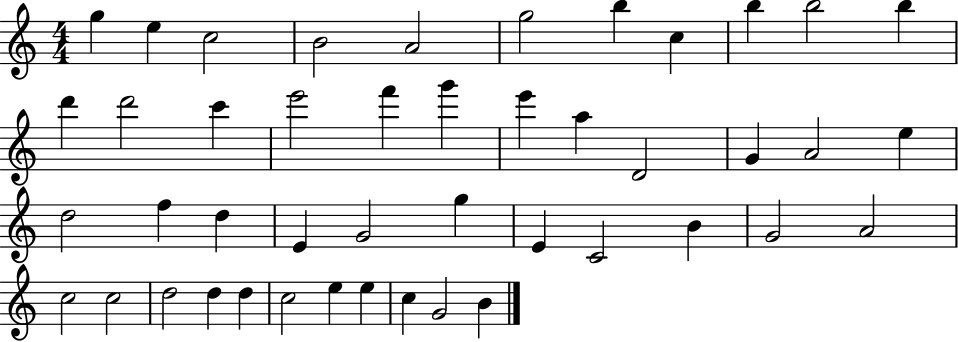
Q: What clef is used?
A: treble